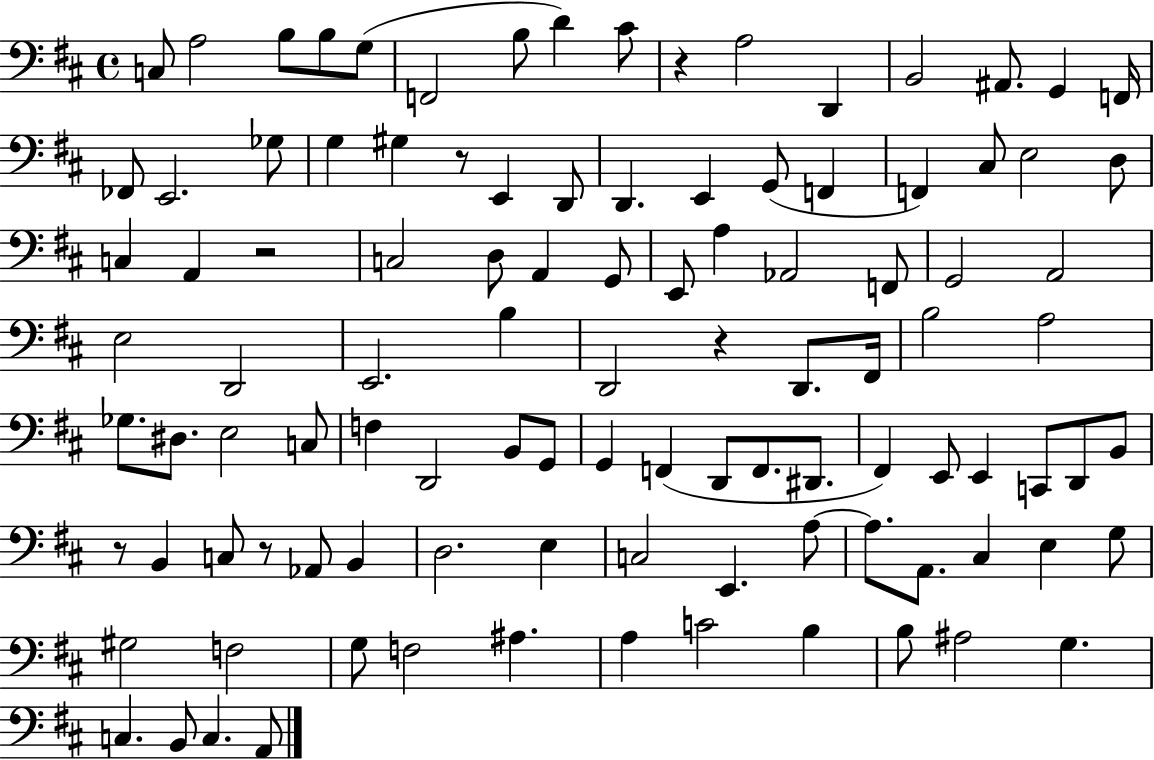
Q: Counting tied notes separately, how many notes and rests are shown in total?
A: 105